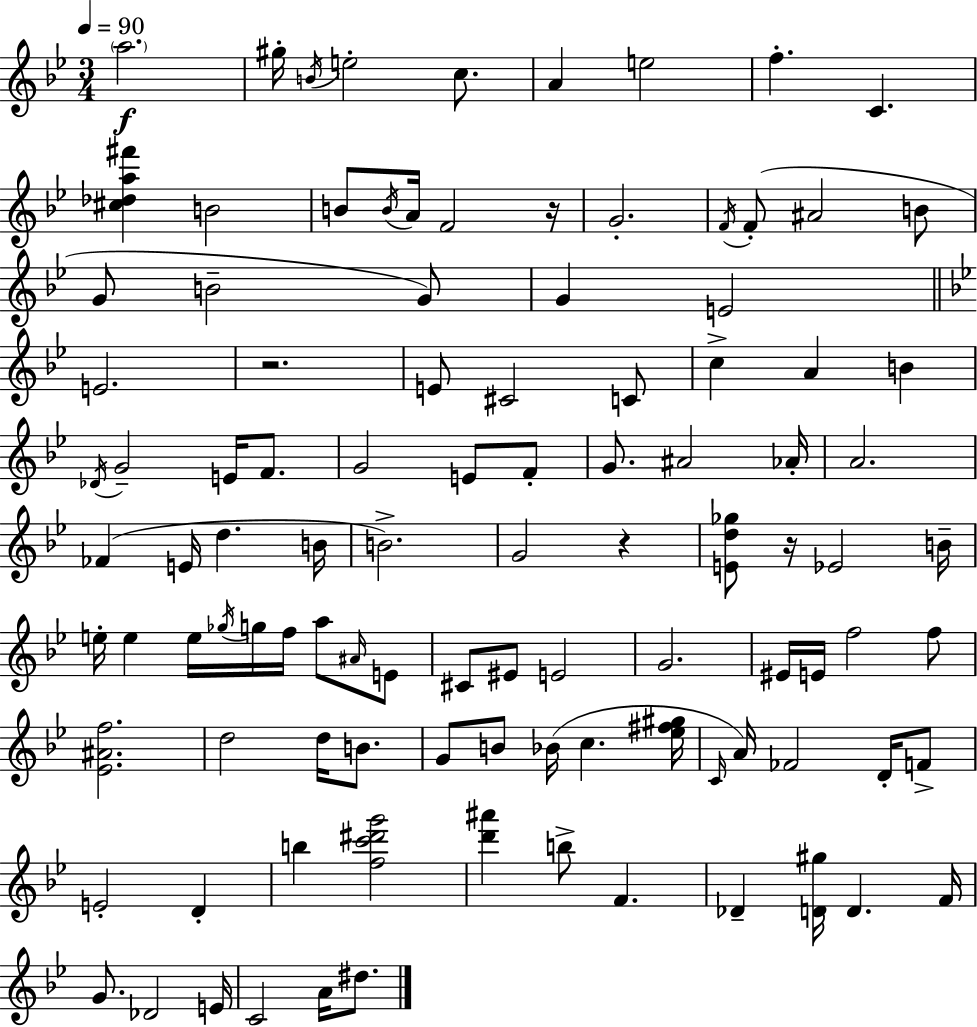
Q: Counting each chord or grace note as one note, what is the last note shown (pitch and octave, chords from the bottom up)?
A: D#5